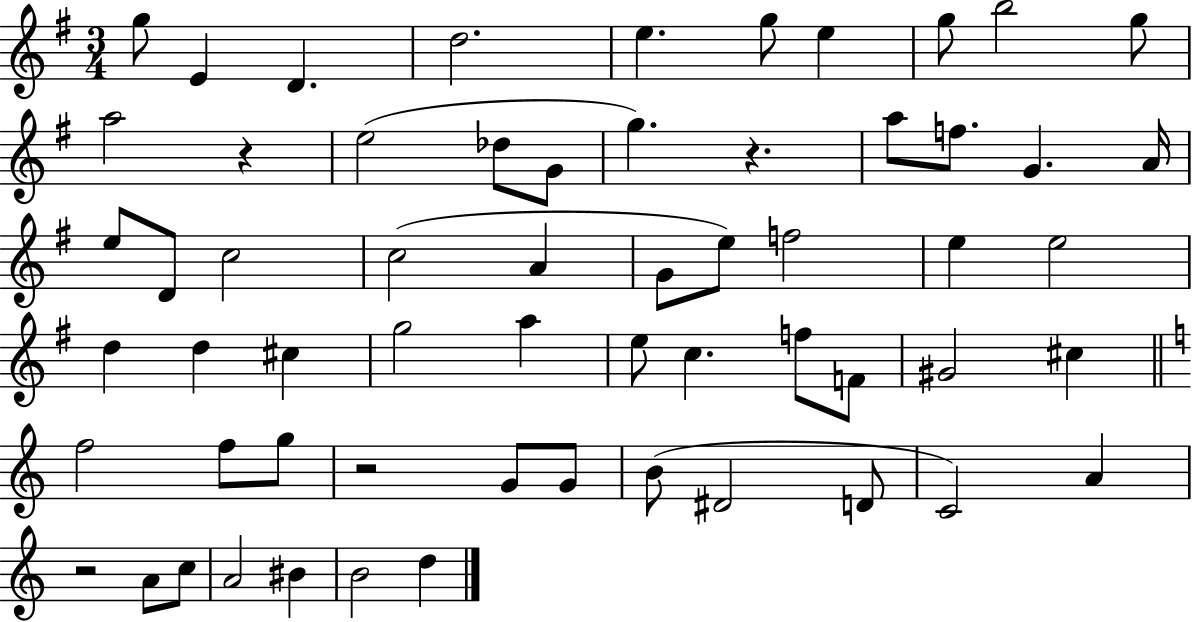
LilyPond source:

{
  \clef treble
  \numericTimeSignature
  \time 3/4
  \key g \major
  g''8 e'4 d'4. | d''2. | e''4. g''8 e''4 | g''8 b''2 g''8 | \break a''2 r4 | e''2( des''8 g'8 | g''4.) r4. | a''8 f''8. g'4. a'16 | \break e''8 d'8 c''2 | c''2( a'4 | g'8 e''8) f''2 | e''4 e''2 | \break d''4 d''4 cis''4 | g''2 a''4 | e''8 c''4. f''8 f'8 | gis'2 cis''4 | \break \bar "||" \break \key a \minor f''2 f''8 g''8 | r2 g'8 g'8 | b'8( dis'2 d'8 | c'2) a'4 | \break r2 a'8 c''8 | a'2 bis'4 | b'2 d''4 | \bar "|."
}